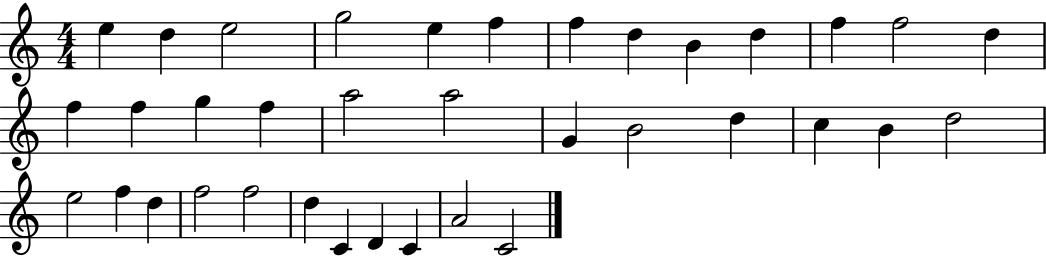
{
  \clef treble
  \numericTimeSignature
  \time 4/4
  \key c \major
  e''4 d''4 e''2 | g''2 e''4 f''4 | f''4 d''4 b'4 d''4 | f''4 f''2 d''4 | \break f''4 f''4 g''4 f''4 | a''2 a''2 | g'4 b'2 d''4 | c''4 b'4 d''2 | \break e''2 f''4 d''4 | f''2 f''2 | d''4 c'4 d'4 c'4 | a'2 c'2 | \break \bar "|."
}